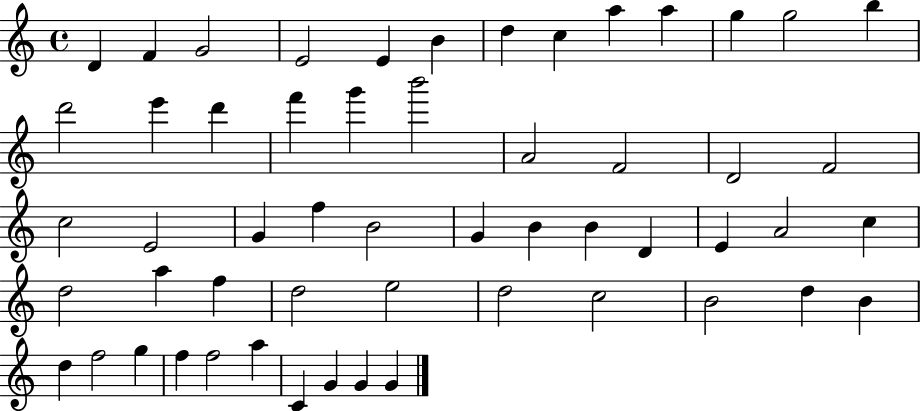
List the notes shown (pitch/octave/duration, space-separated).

D4/q F4/q G4/h E4/h E4/q B4/q D5/q C5/q A5/q A5/q G5/q G5/h B5/q D6/h E6/q D6/q F6/q G6/q B6/h A4/h F4/h D4/h F4/h C5/h E4/h G4/q F5/q B4/h G4/q B4/q B4/q D4/q E4/q A4/h C5/q D5/h A5/q F5/q D5/h E5/h D5/h C5/h B4/h D5/q B4/q D5/q F5/h G5/q F5/q F5/h A5/q C4/q G4/q G4/q G4/q